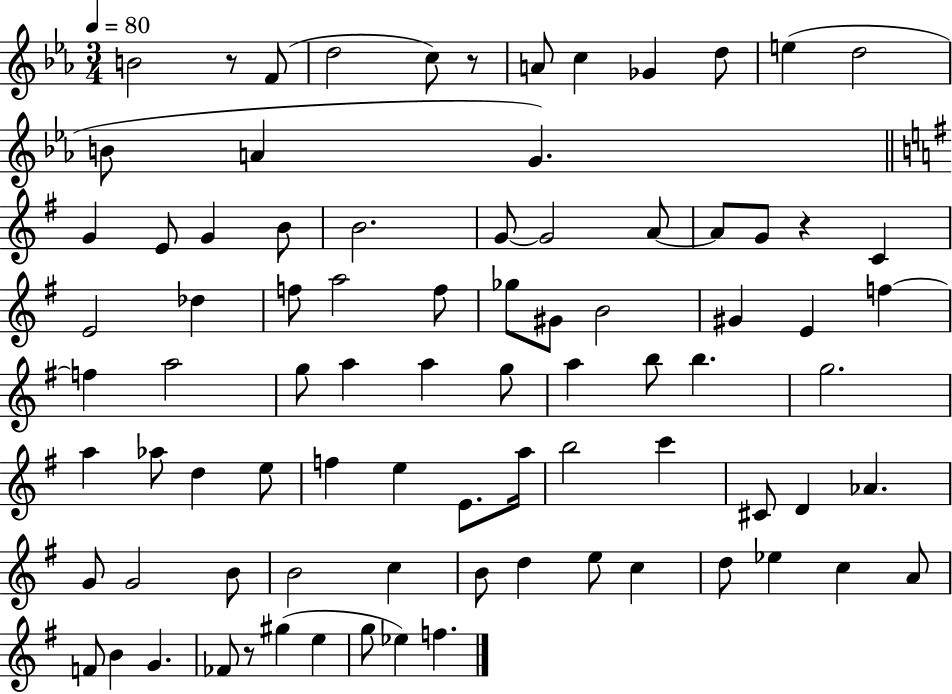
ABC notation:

X:1
T:
M:3/4
L:1/8
Q:1/4=80
K:Eb
=B4 z (F | d4 c) z | =A c2 _G2 d | (=e2 d4 |
=B =A2 G3) ||
K:Em
G2 E G2 B | B6 | G- G4 A- | A G z2 C2 |
E4 _d2 | =f a4 =f | _g ^G B4 | ^G2 E2 =f2- |
=f2 a4 | g a2 a2 g | a2 b b3 | g6 |
a2 _a d2 e | =f2 e2 E3/2 a/2 | b4 c'2 | ^C D2 _A3 |
G G4 B | B4 c2 | B d2 e c2 | d _e2 c2 A |
=F B2 G3 | _F z (^g2 e2 | g _e2) =f3 |]